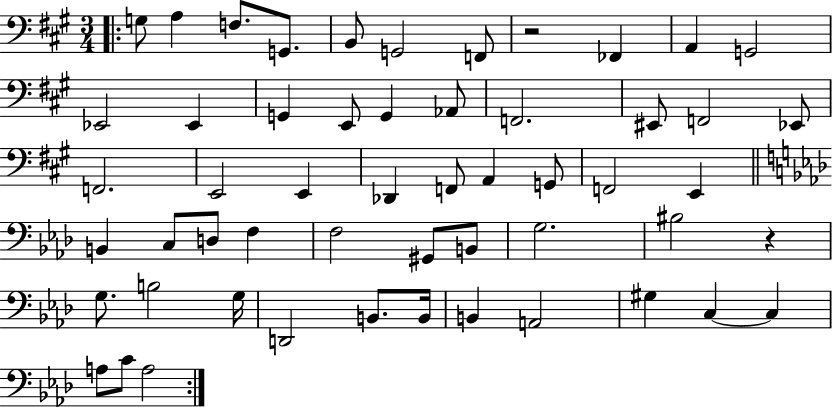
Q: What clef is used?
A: bass